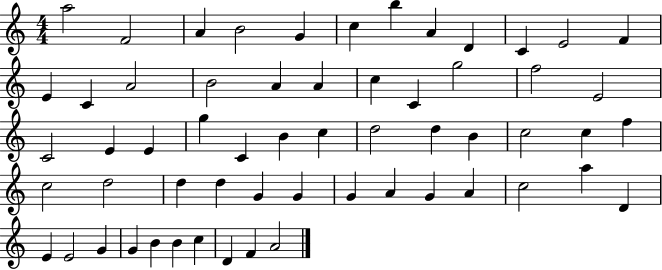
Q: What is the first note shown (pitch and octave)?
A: A5